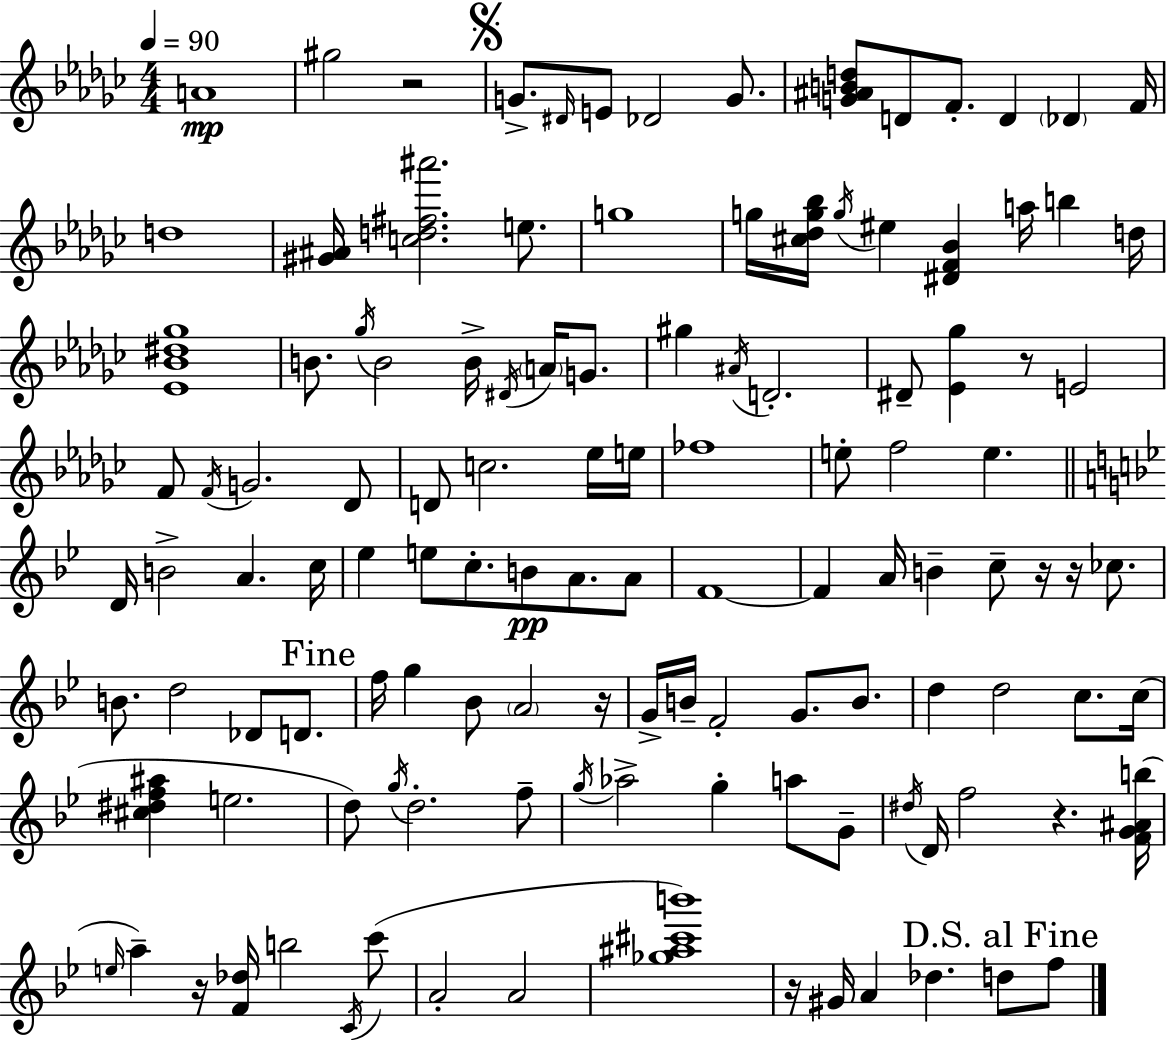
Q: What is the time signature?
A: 4/4